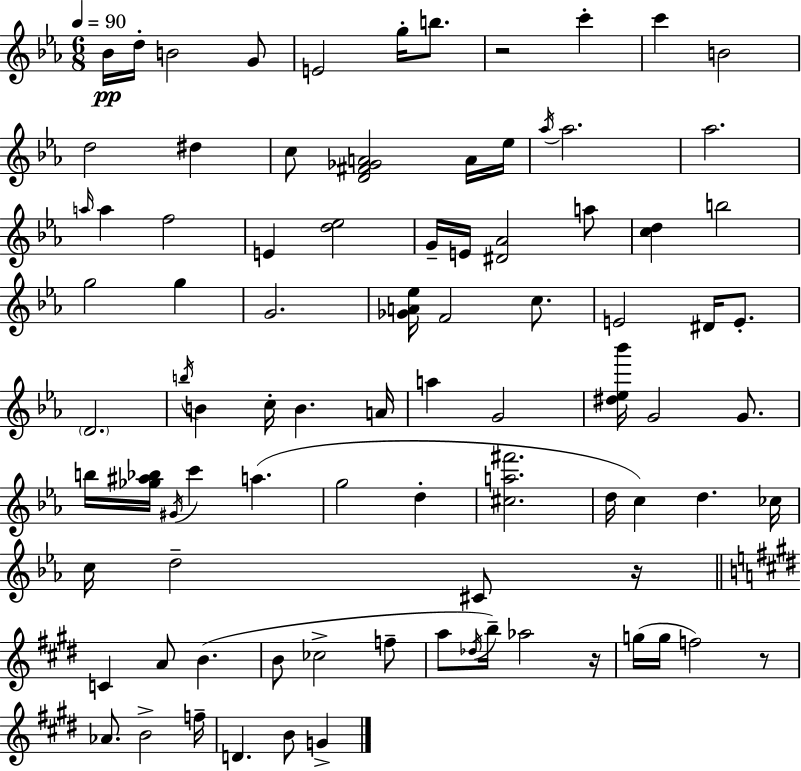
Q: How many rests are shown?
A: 4